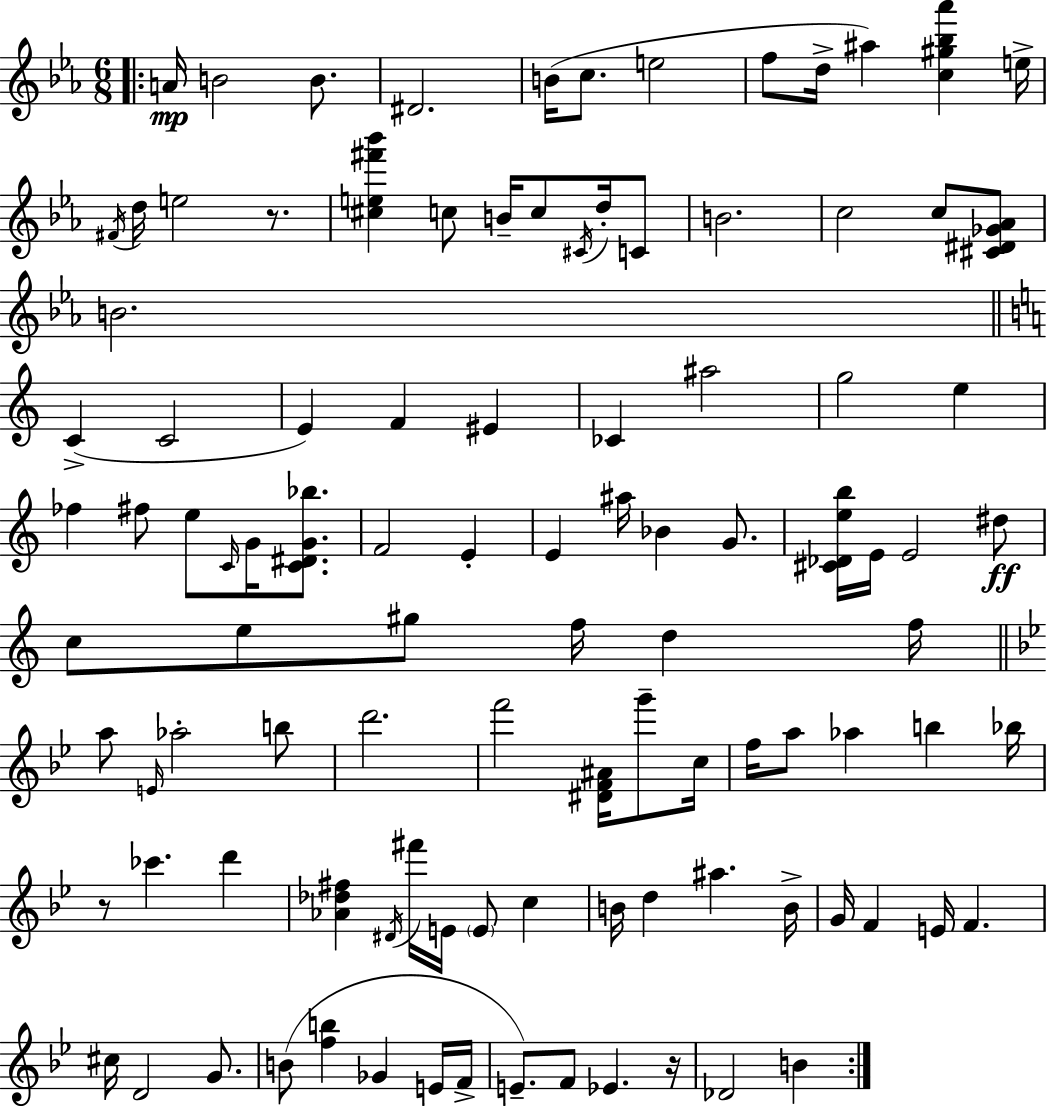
{
  \clef treble
  \numericTimeSignature
  \time 6/8
  \key c \minor
  \repeat volta 2 { \bar ".|:" a'16\mp b'2 b'8. | dis'2. | b'16( c''8. e''2 | f''8 d''16-> ais''4) <c'' gis'' bes'' aes'''>4 e''16-> | \break \acciaccatura { fis'16 } d''16 e''2 r8. | <cis'' e'' fis''' bes'''>4 c''8 b'16-- c''8 \acciaccatura { cis'16 } d''16-. c'8 | b'2. | c''2 c''8 <cis' dis' ges' aes'>8 | \break b'2. | \bar "||" \break \key a \minor c'4->( c'2 | e'4) f'4 eis'4 | ces'4 ais''2 | g''2 e''4 | \break fes''4 fis''8 e''8 \grace { c'16 } g'16 <c' dis' g' bes''>8. | f'2 e'4-. | e'4 ais''16 bes'4 g'8. | <cis' des' e'' b''>16 e'16 e'2 dis''8\ff | \break c''8 e''8 gis''8 f''16 d''4 f''16 | \bar "||" \break \key g \minor a''8 \grace { e'16 } aes''2-. b''8 | d'''2. | f'''2 <dis' f' ais'>16 g'''8-- c''16 | f''16 a''8 aes''4 b''4 bes''16 | \break r8 ces'''4. d'''4 | <aes' des'' fis''>4 \acciaccatura { dis'16 } fis'''16 e'16 \parenthesize e'8 c''4 | b'16 d''4 ais''4. b'16-> | g'16 f'4 e'16 f'4. | \break cis''16 d'2 g'8. | b'8( <f'' b''>4 ges'4 e'16 f'16-> | e'8.--) f'8 ees'4. r16 | des'2 b'4 | \break }
}